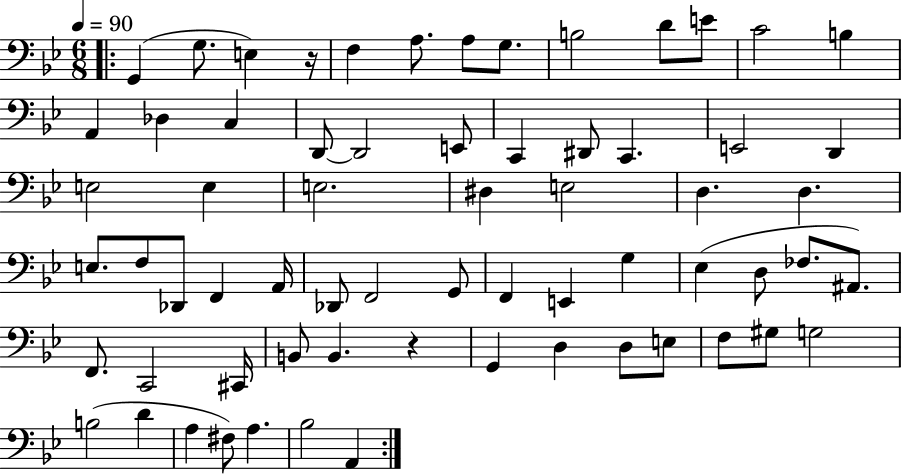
{
  \clef bass
  \numericTimeSignature
  \time 6/8
  \key bes \major
  \tempo 4 = 90
  \repeat volta 2 { \bar ".|:" g,4( g8. e4) r16 | f4 a8. a8 g8. | b2 d'8 e'8 | c'2 b4 | \break a,4 des4 c4 | d,8~ d,2 e,8 | c,4 dis,8 c,4. | e,2 d,4 | \break e2 e4 | e2. | dis4 e2 | d4. d4. | \break e8. f8 des,8 f,4 a,16 | des,8 f,2 g,8 | f,4 e,4 g4 | ees4( d8 fes8. ais,8.) | \break f,8. c,2 cis,16 | b,8 b,4. r4 | g,4 d4 d8 e8 | f8 gis8 g2 | \break b2( d'4 | a4 fis8) a4. | bes2 a,4 | }
}